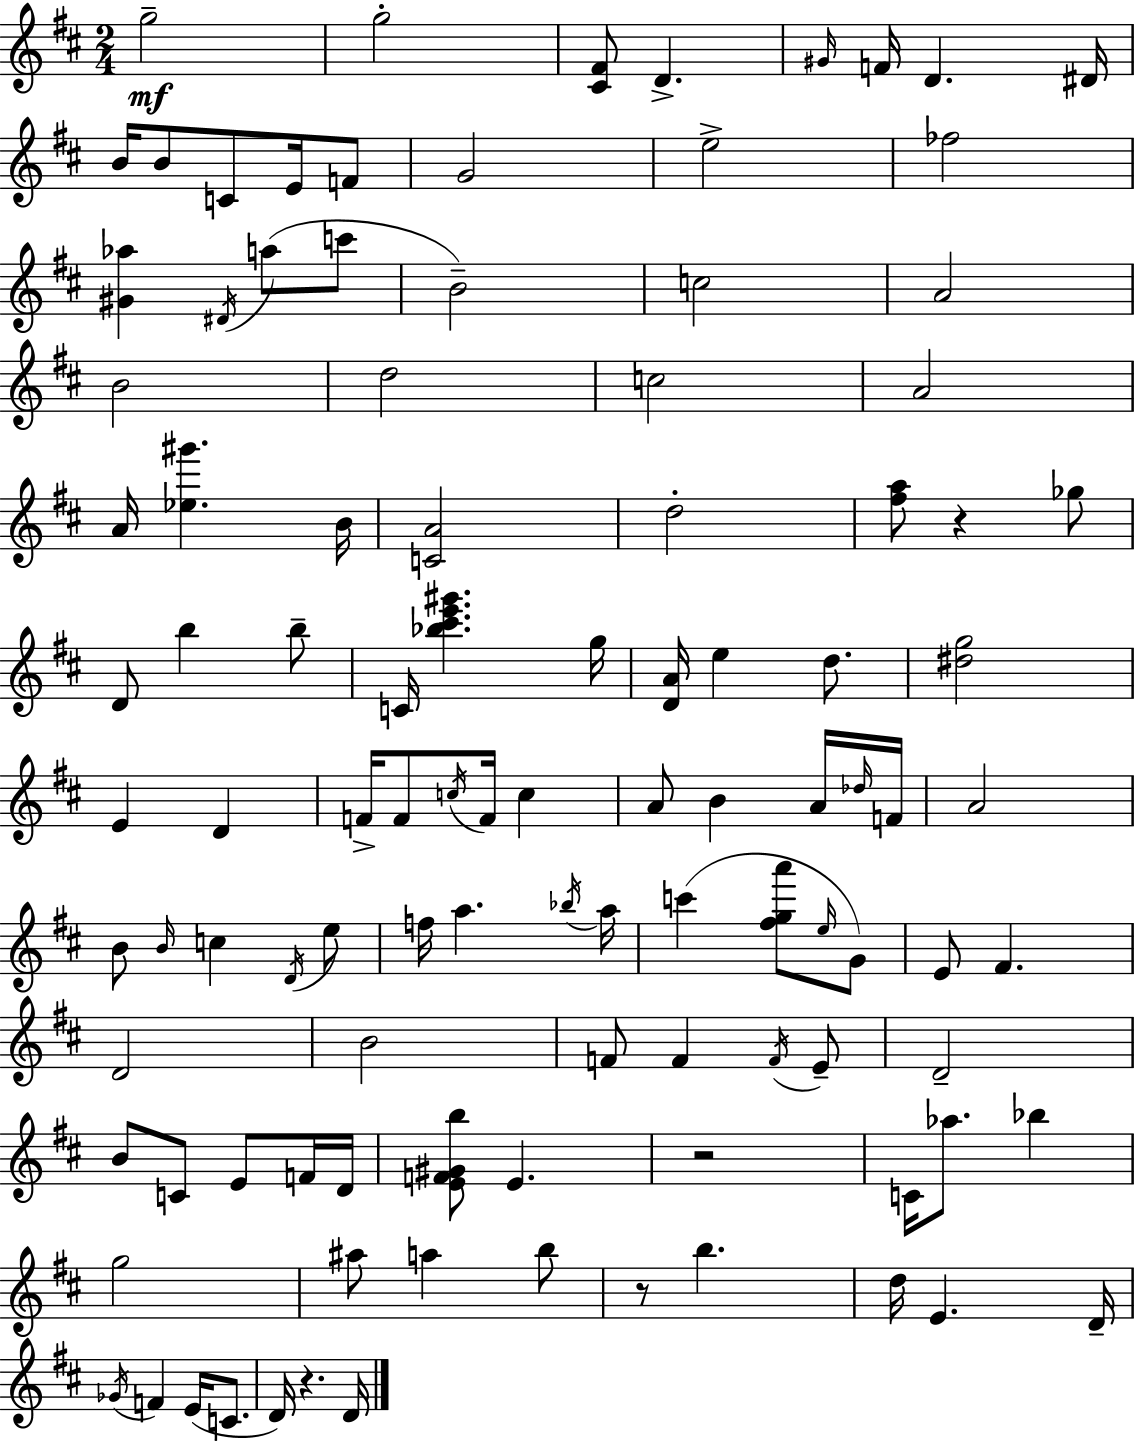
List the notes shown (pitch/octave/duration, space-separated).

G5/h G5/h [C#4,F#4]/e D4/q. {G#4/s} F4/s D4/q. D#4/s B4/s B4/e C4/e E4/s F4/e G4/h E5/h Fb5/h [G#4,Ab5]/q {D#4/s} A5/e C6/e B4/h C5/h A4/h B4/h D5/h C5/h A4/h A4/s [Eb5,G#6]/q. B4/s [C4,A4]/h D5/h [F#5,A5]/e R/q Gb5/e D4/e B5/q B5/e C4/s [Bb5,C#6,E6,G#6]/q. G5/s [D4,A4]/s E5/q D5/e. [D#5,G5]/h E4/q D4/q F4/s F4/e {C5/s} F4/s C5/q A4/e B4/q A4/s {Db5/s} F4/s A4/h B4/e {B4/s} C5/q {D4/s} E5/e F5/s A5/q. {Bb5/s} A5/s C6/q [F#5,G5,A6]/e {E5/s} G4/e E4/e F#4/q. D4/h B4/h F4/e F4/q {F4/s} E4/e D4/h B4/e C4/e E4/e F4/s D4/s [E4,F4,G#4,B5]/e E4/q. R/h C4/s Ab5/e. Bb5/q G5/h A#5/e A5/q B5/e R/e B5/q. D5/s E4/q. D4/s {Gb4/s} F4/q E4/s C4/e. D4/s R/q. D4/s